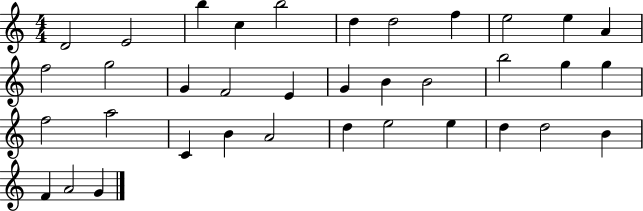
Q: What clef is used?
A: treble